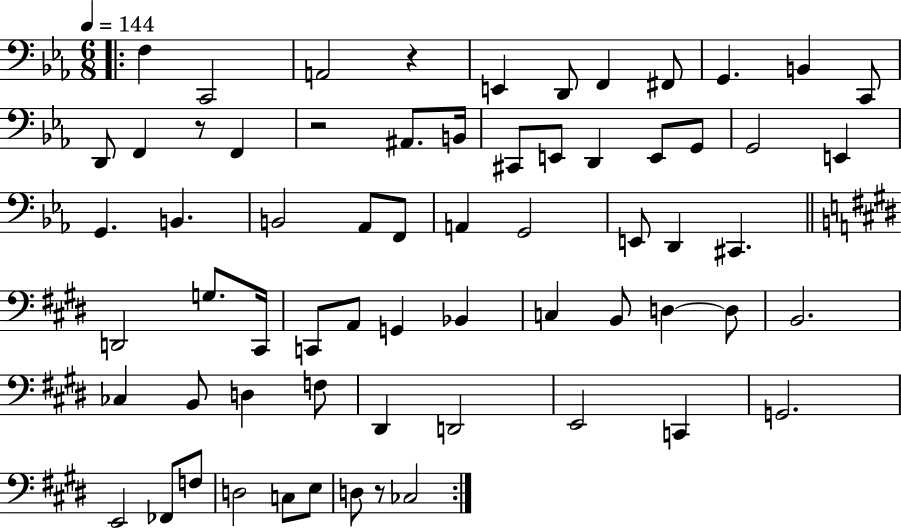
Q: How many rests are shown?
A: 4